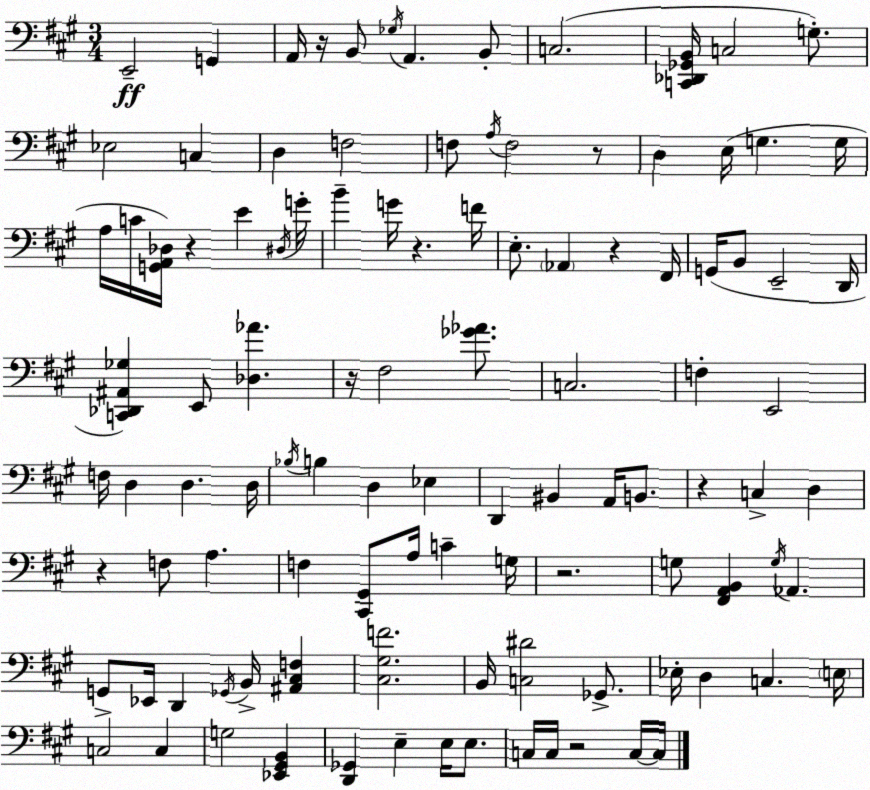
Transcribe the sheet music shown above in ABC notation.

X:1
T:
M:3/4
L:1/8
K:A clef=bass
!ff!!tenuto!E,,4 =G,,2 | A,,/2 z/2 B,, {/_G,/2} A,,3 .B,, | (=C,6 | [=C,,_D,,_G,,B,,]/2 =C,4 .=G,3/2) |
_E,4 =C,2 | D,2 =F,4 | =F, {/A,/2} =F,4 z | D,2 (E,/2 =G,3 =G,/2 |
A,/2 =C/2 [=G,,A,,_D,]/2) z2 E2 {/^D,/2} .=G/2 | !tenuto!B2 =G/2 z3 =F/2 | .E,3/2 _A,,2 z2 F,,/2 | (=G,,/2 B,, !tenuto!E,,4 D,,/2 |
[=C,,_D,,^A,,_G,]2) E,, [_D,_A]3 | z/2 F,4 [_G_A]3/2 | =C,6 | .=F,2 E,,4 |
=F,/2 D,2 D,3 D,/2 | {/_B,/2} =B,2 D,2 _E,2 | D,,2 ^B,,2 A,,/2 =B,,3/2 | z2 !accent!=C,2 D,2 |
z2 =F, A,3 | =F,2 [C,,G,,] A,/2 !tenuto!=C2 =G,/2 | z6 | =G, [F,,A,,B,,]2 {/=G,/2} _A,,3 |
!accent!=G,, _E,,/2 D,,2 {/_G,,/2} !accent!B,,/2 [^A,,C,=F,]2 | [C,G,=F]6 | B,,/2 [=C,^D]4 !accent!_G,,3/2 | ._E,/2 D,2 =C,3 =E,/2 |
=C,4 =C,2 | =G,4 [_E,,^G,,B,,]2 | [D,,_G,,]2 !tenuto!E,2 E,/2 E,3/2 | =C,/2 =C,/2 z4 =C,/2- =C,/2 |]